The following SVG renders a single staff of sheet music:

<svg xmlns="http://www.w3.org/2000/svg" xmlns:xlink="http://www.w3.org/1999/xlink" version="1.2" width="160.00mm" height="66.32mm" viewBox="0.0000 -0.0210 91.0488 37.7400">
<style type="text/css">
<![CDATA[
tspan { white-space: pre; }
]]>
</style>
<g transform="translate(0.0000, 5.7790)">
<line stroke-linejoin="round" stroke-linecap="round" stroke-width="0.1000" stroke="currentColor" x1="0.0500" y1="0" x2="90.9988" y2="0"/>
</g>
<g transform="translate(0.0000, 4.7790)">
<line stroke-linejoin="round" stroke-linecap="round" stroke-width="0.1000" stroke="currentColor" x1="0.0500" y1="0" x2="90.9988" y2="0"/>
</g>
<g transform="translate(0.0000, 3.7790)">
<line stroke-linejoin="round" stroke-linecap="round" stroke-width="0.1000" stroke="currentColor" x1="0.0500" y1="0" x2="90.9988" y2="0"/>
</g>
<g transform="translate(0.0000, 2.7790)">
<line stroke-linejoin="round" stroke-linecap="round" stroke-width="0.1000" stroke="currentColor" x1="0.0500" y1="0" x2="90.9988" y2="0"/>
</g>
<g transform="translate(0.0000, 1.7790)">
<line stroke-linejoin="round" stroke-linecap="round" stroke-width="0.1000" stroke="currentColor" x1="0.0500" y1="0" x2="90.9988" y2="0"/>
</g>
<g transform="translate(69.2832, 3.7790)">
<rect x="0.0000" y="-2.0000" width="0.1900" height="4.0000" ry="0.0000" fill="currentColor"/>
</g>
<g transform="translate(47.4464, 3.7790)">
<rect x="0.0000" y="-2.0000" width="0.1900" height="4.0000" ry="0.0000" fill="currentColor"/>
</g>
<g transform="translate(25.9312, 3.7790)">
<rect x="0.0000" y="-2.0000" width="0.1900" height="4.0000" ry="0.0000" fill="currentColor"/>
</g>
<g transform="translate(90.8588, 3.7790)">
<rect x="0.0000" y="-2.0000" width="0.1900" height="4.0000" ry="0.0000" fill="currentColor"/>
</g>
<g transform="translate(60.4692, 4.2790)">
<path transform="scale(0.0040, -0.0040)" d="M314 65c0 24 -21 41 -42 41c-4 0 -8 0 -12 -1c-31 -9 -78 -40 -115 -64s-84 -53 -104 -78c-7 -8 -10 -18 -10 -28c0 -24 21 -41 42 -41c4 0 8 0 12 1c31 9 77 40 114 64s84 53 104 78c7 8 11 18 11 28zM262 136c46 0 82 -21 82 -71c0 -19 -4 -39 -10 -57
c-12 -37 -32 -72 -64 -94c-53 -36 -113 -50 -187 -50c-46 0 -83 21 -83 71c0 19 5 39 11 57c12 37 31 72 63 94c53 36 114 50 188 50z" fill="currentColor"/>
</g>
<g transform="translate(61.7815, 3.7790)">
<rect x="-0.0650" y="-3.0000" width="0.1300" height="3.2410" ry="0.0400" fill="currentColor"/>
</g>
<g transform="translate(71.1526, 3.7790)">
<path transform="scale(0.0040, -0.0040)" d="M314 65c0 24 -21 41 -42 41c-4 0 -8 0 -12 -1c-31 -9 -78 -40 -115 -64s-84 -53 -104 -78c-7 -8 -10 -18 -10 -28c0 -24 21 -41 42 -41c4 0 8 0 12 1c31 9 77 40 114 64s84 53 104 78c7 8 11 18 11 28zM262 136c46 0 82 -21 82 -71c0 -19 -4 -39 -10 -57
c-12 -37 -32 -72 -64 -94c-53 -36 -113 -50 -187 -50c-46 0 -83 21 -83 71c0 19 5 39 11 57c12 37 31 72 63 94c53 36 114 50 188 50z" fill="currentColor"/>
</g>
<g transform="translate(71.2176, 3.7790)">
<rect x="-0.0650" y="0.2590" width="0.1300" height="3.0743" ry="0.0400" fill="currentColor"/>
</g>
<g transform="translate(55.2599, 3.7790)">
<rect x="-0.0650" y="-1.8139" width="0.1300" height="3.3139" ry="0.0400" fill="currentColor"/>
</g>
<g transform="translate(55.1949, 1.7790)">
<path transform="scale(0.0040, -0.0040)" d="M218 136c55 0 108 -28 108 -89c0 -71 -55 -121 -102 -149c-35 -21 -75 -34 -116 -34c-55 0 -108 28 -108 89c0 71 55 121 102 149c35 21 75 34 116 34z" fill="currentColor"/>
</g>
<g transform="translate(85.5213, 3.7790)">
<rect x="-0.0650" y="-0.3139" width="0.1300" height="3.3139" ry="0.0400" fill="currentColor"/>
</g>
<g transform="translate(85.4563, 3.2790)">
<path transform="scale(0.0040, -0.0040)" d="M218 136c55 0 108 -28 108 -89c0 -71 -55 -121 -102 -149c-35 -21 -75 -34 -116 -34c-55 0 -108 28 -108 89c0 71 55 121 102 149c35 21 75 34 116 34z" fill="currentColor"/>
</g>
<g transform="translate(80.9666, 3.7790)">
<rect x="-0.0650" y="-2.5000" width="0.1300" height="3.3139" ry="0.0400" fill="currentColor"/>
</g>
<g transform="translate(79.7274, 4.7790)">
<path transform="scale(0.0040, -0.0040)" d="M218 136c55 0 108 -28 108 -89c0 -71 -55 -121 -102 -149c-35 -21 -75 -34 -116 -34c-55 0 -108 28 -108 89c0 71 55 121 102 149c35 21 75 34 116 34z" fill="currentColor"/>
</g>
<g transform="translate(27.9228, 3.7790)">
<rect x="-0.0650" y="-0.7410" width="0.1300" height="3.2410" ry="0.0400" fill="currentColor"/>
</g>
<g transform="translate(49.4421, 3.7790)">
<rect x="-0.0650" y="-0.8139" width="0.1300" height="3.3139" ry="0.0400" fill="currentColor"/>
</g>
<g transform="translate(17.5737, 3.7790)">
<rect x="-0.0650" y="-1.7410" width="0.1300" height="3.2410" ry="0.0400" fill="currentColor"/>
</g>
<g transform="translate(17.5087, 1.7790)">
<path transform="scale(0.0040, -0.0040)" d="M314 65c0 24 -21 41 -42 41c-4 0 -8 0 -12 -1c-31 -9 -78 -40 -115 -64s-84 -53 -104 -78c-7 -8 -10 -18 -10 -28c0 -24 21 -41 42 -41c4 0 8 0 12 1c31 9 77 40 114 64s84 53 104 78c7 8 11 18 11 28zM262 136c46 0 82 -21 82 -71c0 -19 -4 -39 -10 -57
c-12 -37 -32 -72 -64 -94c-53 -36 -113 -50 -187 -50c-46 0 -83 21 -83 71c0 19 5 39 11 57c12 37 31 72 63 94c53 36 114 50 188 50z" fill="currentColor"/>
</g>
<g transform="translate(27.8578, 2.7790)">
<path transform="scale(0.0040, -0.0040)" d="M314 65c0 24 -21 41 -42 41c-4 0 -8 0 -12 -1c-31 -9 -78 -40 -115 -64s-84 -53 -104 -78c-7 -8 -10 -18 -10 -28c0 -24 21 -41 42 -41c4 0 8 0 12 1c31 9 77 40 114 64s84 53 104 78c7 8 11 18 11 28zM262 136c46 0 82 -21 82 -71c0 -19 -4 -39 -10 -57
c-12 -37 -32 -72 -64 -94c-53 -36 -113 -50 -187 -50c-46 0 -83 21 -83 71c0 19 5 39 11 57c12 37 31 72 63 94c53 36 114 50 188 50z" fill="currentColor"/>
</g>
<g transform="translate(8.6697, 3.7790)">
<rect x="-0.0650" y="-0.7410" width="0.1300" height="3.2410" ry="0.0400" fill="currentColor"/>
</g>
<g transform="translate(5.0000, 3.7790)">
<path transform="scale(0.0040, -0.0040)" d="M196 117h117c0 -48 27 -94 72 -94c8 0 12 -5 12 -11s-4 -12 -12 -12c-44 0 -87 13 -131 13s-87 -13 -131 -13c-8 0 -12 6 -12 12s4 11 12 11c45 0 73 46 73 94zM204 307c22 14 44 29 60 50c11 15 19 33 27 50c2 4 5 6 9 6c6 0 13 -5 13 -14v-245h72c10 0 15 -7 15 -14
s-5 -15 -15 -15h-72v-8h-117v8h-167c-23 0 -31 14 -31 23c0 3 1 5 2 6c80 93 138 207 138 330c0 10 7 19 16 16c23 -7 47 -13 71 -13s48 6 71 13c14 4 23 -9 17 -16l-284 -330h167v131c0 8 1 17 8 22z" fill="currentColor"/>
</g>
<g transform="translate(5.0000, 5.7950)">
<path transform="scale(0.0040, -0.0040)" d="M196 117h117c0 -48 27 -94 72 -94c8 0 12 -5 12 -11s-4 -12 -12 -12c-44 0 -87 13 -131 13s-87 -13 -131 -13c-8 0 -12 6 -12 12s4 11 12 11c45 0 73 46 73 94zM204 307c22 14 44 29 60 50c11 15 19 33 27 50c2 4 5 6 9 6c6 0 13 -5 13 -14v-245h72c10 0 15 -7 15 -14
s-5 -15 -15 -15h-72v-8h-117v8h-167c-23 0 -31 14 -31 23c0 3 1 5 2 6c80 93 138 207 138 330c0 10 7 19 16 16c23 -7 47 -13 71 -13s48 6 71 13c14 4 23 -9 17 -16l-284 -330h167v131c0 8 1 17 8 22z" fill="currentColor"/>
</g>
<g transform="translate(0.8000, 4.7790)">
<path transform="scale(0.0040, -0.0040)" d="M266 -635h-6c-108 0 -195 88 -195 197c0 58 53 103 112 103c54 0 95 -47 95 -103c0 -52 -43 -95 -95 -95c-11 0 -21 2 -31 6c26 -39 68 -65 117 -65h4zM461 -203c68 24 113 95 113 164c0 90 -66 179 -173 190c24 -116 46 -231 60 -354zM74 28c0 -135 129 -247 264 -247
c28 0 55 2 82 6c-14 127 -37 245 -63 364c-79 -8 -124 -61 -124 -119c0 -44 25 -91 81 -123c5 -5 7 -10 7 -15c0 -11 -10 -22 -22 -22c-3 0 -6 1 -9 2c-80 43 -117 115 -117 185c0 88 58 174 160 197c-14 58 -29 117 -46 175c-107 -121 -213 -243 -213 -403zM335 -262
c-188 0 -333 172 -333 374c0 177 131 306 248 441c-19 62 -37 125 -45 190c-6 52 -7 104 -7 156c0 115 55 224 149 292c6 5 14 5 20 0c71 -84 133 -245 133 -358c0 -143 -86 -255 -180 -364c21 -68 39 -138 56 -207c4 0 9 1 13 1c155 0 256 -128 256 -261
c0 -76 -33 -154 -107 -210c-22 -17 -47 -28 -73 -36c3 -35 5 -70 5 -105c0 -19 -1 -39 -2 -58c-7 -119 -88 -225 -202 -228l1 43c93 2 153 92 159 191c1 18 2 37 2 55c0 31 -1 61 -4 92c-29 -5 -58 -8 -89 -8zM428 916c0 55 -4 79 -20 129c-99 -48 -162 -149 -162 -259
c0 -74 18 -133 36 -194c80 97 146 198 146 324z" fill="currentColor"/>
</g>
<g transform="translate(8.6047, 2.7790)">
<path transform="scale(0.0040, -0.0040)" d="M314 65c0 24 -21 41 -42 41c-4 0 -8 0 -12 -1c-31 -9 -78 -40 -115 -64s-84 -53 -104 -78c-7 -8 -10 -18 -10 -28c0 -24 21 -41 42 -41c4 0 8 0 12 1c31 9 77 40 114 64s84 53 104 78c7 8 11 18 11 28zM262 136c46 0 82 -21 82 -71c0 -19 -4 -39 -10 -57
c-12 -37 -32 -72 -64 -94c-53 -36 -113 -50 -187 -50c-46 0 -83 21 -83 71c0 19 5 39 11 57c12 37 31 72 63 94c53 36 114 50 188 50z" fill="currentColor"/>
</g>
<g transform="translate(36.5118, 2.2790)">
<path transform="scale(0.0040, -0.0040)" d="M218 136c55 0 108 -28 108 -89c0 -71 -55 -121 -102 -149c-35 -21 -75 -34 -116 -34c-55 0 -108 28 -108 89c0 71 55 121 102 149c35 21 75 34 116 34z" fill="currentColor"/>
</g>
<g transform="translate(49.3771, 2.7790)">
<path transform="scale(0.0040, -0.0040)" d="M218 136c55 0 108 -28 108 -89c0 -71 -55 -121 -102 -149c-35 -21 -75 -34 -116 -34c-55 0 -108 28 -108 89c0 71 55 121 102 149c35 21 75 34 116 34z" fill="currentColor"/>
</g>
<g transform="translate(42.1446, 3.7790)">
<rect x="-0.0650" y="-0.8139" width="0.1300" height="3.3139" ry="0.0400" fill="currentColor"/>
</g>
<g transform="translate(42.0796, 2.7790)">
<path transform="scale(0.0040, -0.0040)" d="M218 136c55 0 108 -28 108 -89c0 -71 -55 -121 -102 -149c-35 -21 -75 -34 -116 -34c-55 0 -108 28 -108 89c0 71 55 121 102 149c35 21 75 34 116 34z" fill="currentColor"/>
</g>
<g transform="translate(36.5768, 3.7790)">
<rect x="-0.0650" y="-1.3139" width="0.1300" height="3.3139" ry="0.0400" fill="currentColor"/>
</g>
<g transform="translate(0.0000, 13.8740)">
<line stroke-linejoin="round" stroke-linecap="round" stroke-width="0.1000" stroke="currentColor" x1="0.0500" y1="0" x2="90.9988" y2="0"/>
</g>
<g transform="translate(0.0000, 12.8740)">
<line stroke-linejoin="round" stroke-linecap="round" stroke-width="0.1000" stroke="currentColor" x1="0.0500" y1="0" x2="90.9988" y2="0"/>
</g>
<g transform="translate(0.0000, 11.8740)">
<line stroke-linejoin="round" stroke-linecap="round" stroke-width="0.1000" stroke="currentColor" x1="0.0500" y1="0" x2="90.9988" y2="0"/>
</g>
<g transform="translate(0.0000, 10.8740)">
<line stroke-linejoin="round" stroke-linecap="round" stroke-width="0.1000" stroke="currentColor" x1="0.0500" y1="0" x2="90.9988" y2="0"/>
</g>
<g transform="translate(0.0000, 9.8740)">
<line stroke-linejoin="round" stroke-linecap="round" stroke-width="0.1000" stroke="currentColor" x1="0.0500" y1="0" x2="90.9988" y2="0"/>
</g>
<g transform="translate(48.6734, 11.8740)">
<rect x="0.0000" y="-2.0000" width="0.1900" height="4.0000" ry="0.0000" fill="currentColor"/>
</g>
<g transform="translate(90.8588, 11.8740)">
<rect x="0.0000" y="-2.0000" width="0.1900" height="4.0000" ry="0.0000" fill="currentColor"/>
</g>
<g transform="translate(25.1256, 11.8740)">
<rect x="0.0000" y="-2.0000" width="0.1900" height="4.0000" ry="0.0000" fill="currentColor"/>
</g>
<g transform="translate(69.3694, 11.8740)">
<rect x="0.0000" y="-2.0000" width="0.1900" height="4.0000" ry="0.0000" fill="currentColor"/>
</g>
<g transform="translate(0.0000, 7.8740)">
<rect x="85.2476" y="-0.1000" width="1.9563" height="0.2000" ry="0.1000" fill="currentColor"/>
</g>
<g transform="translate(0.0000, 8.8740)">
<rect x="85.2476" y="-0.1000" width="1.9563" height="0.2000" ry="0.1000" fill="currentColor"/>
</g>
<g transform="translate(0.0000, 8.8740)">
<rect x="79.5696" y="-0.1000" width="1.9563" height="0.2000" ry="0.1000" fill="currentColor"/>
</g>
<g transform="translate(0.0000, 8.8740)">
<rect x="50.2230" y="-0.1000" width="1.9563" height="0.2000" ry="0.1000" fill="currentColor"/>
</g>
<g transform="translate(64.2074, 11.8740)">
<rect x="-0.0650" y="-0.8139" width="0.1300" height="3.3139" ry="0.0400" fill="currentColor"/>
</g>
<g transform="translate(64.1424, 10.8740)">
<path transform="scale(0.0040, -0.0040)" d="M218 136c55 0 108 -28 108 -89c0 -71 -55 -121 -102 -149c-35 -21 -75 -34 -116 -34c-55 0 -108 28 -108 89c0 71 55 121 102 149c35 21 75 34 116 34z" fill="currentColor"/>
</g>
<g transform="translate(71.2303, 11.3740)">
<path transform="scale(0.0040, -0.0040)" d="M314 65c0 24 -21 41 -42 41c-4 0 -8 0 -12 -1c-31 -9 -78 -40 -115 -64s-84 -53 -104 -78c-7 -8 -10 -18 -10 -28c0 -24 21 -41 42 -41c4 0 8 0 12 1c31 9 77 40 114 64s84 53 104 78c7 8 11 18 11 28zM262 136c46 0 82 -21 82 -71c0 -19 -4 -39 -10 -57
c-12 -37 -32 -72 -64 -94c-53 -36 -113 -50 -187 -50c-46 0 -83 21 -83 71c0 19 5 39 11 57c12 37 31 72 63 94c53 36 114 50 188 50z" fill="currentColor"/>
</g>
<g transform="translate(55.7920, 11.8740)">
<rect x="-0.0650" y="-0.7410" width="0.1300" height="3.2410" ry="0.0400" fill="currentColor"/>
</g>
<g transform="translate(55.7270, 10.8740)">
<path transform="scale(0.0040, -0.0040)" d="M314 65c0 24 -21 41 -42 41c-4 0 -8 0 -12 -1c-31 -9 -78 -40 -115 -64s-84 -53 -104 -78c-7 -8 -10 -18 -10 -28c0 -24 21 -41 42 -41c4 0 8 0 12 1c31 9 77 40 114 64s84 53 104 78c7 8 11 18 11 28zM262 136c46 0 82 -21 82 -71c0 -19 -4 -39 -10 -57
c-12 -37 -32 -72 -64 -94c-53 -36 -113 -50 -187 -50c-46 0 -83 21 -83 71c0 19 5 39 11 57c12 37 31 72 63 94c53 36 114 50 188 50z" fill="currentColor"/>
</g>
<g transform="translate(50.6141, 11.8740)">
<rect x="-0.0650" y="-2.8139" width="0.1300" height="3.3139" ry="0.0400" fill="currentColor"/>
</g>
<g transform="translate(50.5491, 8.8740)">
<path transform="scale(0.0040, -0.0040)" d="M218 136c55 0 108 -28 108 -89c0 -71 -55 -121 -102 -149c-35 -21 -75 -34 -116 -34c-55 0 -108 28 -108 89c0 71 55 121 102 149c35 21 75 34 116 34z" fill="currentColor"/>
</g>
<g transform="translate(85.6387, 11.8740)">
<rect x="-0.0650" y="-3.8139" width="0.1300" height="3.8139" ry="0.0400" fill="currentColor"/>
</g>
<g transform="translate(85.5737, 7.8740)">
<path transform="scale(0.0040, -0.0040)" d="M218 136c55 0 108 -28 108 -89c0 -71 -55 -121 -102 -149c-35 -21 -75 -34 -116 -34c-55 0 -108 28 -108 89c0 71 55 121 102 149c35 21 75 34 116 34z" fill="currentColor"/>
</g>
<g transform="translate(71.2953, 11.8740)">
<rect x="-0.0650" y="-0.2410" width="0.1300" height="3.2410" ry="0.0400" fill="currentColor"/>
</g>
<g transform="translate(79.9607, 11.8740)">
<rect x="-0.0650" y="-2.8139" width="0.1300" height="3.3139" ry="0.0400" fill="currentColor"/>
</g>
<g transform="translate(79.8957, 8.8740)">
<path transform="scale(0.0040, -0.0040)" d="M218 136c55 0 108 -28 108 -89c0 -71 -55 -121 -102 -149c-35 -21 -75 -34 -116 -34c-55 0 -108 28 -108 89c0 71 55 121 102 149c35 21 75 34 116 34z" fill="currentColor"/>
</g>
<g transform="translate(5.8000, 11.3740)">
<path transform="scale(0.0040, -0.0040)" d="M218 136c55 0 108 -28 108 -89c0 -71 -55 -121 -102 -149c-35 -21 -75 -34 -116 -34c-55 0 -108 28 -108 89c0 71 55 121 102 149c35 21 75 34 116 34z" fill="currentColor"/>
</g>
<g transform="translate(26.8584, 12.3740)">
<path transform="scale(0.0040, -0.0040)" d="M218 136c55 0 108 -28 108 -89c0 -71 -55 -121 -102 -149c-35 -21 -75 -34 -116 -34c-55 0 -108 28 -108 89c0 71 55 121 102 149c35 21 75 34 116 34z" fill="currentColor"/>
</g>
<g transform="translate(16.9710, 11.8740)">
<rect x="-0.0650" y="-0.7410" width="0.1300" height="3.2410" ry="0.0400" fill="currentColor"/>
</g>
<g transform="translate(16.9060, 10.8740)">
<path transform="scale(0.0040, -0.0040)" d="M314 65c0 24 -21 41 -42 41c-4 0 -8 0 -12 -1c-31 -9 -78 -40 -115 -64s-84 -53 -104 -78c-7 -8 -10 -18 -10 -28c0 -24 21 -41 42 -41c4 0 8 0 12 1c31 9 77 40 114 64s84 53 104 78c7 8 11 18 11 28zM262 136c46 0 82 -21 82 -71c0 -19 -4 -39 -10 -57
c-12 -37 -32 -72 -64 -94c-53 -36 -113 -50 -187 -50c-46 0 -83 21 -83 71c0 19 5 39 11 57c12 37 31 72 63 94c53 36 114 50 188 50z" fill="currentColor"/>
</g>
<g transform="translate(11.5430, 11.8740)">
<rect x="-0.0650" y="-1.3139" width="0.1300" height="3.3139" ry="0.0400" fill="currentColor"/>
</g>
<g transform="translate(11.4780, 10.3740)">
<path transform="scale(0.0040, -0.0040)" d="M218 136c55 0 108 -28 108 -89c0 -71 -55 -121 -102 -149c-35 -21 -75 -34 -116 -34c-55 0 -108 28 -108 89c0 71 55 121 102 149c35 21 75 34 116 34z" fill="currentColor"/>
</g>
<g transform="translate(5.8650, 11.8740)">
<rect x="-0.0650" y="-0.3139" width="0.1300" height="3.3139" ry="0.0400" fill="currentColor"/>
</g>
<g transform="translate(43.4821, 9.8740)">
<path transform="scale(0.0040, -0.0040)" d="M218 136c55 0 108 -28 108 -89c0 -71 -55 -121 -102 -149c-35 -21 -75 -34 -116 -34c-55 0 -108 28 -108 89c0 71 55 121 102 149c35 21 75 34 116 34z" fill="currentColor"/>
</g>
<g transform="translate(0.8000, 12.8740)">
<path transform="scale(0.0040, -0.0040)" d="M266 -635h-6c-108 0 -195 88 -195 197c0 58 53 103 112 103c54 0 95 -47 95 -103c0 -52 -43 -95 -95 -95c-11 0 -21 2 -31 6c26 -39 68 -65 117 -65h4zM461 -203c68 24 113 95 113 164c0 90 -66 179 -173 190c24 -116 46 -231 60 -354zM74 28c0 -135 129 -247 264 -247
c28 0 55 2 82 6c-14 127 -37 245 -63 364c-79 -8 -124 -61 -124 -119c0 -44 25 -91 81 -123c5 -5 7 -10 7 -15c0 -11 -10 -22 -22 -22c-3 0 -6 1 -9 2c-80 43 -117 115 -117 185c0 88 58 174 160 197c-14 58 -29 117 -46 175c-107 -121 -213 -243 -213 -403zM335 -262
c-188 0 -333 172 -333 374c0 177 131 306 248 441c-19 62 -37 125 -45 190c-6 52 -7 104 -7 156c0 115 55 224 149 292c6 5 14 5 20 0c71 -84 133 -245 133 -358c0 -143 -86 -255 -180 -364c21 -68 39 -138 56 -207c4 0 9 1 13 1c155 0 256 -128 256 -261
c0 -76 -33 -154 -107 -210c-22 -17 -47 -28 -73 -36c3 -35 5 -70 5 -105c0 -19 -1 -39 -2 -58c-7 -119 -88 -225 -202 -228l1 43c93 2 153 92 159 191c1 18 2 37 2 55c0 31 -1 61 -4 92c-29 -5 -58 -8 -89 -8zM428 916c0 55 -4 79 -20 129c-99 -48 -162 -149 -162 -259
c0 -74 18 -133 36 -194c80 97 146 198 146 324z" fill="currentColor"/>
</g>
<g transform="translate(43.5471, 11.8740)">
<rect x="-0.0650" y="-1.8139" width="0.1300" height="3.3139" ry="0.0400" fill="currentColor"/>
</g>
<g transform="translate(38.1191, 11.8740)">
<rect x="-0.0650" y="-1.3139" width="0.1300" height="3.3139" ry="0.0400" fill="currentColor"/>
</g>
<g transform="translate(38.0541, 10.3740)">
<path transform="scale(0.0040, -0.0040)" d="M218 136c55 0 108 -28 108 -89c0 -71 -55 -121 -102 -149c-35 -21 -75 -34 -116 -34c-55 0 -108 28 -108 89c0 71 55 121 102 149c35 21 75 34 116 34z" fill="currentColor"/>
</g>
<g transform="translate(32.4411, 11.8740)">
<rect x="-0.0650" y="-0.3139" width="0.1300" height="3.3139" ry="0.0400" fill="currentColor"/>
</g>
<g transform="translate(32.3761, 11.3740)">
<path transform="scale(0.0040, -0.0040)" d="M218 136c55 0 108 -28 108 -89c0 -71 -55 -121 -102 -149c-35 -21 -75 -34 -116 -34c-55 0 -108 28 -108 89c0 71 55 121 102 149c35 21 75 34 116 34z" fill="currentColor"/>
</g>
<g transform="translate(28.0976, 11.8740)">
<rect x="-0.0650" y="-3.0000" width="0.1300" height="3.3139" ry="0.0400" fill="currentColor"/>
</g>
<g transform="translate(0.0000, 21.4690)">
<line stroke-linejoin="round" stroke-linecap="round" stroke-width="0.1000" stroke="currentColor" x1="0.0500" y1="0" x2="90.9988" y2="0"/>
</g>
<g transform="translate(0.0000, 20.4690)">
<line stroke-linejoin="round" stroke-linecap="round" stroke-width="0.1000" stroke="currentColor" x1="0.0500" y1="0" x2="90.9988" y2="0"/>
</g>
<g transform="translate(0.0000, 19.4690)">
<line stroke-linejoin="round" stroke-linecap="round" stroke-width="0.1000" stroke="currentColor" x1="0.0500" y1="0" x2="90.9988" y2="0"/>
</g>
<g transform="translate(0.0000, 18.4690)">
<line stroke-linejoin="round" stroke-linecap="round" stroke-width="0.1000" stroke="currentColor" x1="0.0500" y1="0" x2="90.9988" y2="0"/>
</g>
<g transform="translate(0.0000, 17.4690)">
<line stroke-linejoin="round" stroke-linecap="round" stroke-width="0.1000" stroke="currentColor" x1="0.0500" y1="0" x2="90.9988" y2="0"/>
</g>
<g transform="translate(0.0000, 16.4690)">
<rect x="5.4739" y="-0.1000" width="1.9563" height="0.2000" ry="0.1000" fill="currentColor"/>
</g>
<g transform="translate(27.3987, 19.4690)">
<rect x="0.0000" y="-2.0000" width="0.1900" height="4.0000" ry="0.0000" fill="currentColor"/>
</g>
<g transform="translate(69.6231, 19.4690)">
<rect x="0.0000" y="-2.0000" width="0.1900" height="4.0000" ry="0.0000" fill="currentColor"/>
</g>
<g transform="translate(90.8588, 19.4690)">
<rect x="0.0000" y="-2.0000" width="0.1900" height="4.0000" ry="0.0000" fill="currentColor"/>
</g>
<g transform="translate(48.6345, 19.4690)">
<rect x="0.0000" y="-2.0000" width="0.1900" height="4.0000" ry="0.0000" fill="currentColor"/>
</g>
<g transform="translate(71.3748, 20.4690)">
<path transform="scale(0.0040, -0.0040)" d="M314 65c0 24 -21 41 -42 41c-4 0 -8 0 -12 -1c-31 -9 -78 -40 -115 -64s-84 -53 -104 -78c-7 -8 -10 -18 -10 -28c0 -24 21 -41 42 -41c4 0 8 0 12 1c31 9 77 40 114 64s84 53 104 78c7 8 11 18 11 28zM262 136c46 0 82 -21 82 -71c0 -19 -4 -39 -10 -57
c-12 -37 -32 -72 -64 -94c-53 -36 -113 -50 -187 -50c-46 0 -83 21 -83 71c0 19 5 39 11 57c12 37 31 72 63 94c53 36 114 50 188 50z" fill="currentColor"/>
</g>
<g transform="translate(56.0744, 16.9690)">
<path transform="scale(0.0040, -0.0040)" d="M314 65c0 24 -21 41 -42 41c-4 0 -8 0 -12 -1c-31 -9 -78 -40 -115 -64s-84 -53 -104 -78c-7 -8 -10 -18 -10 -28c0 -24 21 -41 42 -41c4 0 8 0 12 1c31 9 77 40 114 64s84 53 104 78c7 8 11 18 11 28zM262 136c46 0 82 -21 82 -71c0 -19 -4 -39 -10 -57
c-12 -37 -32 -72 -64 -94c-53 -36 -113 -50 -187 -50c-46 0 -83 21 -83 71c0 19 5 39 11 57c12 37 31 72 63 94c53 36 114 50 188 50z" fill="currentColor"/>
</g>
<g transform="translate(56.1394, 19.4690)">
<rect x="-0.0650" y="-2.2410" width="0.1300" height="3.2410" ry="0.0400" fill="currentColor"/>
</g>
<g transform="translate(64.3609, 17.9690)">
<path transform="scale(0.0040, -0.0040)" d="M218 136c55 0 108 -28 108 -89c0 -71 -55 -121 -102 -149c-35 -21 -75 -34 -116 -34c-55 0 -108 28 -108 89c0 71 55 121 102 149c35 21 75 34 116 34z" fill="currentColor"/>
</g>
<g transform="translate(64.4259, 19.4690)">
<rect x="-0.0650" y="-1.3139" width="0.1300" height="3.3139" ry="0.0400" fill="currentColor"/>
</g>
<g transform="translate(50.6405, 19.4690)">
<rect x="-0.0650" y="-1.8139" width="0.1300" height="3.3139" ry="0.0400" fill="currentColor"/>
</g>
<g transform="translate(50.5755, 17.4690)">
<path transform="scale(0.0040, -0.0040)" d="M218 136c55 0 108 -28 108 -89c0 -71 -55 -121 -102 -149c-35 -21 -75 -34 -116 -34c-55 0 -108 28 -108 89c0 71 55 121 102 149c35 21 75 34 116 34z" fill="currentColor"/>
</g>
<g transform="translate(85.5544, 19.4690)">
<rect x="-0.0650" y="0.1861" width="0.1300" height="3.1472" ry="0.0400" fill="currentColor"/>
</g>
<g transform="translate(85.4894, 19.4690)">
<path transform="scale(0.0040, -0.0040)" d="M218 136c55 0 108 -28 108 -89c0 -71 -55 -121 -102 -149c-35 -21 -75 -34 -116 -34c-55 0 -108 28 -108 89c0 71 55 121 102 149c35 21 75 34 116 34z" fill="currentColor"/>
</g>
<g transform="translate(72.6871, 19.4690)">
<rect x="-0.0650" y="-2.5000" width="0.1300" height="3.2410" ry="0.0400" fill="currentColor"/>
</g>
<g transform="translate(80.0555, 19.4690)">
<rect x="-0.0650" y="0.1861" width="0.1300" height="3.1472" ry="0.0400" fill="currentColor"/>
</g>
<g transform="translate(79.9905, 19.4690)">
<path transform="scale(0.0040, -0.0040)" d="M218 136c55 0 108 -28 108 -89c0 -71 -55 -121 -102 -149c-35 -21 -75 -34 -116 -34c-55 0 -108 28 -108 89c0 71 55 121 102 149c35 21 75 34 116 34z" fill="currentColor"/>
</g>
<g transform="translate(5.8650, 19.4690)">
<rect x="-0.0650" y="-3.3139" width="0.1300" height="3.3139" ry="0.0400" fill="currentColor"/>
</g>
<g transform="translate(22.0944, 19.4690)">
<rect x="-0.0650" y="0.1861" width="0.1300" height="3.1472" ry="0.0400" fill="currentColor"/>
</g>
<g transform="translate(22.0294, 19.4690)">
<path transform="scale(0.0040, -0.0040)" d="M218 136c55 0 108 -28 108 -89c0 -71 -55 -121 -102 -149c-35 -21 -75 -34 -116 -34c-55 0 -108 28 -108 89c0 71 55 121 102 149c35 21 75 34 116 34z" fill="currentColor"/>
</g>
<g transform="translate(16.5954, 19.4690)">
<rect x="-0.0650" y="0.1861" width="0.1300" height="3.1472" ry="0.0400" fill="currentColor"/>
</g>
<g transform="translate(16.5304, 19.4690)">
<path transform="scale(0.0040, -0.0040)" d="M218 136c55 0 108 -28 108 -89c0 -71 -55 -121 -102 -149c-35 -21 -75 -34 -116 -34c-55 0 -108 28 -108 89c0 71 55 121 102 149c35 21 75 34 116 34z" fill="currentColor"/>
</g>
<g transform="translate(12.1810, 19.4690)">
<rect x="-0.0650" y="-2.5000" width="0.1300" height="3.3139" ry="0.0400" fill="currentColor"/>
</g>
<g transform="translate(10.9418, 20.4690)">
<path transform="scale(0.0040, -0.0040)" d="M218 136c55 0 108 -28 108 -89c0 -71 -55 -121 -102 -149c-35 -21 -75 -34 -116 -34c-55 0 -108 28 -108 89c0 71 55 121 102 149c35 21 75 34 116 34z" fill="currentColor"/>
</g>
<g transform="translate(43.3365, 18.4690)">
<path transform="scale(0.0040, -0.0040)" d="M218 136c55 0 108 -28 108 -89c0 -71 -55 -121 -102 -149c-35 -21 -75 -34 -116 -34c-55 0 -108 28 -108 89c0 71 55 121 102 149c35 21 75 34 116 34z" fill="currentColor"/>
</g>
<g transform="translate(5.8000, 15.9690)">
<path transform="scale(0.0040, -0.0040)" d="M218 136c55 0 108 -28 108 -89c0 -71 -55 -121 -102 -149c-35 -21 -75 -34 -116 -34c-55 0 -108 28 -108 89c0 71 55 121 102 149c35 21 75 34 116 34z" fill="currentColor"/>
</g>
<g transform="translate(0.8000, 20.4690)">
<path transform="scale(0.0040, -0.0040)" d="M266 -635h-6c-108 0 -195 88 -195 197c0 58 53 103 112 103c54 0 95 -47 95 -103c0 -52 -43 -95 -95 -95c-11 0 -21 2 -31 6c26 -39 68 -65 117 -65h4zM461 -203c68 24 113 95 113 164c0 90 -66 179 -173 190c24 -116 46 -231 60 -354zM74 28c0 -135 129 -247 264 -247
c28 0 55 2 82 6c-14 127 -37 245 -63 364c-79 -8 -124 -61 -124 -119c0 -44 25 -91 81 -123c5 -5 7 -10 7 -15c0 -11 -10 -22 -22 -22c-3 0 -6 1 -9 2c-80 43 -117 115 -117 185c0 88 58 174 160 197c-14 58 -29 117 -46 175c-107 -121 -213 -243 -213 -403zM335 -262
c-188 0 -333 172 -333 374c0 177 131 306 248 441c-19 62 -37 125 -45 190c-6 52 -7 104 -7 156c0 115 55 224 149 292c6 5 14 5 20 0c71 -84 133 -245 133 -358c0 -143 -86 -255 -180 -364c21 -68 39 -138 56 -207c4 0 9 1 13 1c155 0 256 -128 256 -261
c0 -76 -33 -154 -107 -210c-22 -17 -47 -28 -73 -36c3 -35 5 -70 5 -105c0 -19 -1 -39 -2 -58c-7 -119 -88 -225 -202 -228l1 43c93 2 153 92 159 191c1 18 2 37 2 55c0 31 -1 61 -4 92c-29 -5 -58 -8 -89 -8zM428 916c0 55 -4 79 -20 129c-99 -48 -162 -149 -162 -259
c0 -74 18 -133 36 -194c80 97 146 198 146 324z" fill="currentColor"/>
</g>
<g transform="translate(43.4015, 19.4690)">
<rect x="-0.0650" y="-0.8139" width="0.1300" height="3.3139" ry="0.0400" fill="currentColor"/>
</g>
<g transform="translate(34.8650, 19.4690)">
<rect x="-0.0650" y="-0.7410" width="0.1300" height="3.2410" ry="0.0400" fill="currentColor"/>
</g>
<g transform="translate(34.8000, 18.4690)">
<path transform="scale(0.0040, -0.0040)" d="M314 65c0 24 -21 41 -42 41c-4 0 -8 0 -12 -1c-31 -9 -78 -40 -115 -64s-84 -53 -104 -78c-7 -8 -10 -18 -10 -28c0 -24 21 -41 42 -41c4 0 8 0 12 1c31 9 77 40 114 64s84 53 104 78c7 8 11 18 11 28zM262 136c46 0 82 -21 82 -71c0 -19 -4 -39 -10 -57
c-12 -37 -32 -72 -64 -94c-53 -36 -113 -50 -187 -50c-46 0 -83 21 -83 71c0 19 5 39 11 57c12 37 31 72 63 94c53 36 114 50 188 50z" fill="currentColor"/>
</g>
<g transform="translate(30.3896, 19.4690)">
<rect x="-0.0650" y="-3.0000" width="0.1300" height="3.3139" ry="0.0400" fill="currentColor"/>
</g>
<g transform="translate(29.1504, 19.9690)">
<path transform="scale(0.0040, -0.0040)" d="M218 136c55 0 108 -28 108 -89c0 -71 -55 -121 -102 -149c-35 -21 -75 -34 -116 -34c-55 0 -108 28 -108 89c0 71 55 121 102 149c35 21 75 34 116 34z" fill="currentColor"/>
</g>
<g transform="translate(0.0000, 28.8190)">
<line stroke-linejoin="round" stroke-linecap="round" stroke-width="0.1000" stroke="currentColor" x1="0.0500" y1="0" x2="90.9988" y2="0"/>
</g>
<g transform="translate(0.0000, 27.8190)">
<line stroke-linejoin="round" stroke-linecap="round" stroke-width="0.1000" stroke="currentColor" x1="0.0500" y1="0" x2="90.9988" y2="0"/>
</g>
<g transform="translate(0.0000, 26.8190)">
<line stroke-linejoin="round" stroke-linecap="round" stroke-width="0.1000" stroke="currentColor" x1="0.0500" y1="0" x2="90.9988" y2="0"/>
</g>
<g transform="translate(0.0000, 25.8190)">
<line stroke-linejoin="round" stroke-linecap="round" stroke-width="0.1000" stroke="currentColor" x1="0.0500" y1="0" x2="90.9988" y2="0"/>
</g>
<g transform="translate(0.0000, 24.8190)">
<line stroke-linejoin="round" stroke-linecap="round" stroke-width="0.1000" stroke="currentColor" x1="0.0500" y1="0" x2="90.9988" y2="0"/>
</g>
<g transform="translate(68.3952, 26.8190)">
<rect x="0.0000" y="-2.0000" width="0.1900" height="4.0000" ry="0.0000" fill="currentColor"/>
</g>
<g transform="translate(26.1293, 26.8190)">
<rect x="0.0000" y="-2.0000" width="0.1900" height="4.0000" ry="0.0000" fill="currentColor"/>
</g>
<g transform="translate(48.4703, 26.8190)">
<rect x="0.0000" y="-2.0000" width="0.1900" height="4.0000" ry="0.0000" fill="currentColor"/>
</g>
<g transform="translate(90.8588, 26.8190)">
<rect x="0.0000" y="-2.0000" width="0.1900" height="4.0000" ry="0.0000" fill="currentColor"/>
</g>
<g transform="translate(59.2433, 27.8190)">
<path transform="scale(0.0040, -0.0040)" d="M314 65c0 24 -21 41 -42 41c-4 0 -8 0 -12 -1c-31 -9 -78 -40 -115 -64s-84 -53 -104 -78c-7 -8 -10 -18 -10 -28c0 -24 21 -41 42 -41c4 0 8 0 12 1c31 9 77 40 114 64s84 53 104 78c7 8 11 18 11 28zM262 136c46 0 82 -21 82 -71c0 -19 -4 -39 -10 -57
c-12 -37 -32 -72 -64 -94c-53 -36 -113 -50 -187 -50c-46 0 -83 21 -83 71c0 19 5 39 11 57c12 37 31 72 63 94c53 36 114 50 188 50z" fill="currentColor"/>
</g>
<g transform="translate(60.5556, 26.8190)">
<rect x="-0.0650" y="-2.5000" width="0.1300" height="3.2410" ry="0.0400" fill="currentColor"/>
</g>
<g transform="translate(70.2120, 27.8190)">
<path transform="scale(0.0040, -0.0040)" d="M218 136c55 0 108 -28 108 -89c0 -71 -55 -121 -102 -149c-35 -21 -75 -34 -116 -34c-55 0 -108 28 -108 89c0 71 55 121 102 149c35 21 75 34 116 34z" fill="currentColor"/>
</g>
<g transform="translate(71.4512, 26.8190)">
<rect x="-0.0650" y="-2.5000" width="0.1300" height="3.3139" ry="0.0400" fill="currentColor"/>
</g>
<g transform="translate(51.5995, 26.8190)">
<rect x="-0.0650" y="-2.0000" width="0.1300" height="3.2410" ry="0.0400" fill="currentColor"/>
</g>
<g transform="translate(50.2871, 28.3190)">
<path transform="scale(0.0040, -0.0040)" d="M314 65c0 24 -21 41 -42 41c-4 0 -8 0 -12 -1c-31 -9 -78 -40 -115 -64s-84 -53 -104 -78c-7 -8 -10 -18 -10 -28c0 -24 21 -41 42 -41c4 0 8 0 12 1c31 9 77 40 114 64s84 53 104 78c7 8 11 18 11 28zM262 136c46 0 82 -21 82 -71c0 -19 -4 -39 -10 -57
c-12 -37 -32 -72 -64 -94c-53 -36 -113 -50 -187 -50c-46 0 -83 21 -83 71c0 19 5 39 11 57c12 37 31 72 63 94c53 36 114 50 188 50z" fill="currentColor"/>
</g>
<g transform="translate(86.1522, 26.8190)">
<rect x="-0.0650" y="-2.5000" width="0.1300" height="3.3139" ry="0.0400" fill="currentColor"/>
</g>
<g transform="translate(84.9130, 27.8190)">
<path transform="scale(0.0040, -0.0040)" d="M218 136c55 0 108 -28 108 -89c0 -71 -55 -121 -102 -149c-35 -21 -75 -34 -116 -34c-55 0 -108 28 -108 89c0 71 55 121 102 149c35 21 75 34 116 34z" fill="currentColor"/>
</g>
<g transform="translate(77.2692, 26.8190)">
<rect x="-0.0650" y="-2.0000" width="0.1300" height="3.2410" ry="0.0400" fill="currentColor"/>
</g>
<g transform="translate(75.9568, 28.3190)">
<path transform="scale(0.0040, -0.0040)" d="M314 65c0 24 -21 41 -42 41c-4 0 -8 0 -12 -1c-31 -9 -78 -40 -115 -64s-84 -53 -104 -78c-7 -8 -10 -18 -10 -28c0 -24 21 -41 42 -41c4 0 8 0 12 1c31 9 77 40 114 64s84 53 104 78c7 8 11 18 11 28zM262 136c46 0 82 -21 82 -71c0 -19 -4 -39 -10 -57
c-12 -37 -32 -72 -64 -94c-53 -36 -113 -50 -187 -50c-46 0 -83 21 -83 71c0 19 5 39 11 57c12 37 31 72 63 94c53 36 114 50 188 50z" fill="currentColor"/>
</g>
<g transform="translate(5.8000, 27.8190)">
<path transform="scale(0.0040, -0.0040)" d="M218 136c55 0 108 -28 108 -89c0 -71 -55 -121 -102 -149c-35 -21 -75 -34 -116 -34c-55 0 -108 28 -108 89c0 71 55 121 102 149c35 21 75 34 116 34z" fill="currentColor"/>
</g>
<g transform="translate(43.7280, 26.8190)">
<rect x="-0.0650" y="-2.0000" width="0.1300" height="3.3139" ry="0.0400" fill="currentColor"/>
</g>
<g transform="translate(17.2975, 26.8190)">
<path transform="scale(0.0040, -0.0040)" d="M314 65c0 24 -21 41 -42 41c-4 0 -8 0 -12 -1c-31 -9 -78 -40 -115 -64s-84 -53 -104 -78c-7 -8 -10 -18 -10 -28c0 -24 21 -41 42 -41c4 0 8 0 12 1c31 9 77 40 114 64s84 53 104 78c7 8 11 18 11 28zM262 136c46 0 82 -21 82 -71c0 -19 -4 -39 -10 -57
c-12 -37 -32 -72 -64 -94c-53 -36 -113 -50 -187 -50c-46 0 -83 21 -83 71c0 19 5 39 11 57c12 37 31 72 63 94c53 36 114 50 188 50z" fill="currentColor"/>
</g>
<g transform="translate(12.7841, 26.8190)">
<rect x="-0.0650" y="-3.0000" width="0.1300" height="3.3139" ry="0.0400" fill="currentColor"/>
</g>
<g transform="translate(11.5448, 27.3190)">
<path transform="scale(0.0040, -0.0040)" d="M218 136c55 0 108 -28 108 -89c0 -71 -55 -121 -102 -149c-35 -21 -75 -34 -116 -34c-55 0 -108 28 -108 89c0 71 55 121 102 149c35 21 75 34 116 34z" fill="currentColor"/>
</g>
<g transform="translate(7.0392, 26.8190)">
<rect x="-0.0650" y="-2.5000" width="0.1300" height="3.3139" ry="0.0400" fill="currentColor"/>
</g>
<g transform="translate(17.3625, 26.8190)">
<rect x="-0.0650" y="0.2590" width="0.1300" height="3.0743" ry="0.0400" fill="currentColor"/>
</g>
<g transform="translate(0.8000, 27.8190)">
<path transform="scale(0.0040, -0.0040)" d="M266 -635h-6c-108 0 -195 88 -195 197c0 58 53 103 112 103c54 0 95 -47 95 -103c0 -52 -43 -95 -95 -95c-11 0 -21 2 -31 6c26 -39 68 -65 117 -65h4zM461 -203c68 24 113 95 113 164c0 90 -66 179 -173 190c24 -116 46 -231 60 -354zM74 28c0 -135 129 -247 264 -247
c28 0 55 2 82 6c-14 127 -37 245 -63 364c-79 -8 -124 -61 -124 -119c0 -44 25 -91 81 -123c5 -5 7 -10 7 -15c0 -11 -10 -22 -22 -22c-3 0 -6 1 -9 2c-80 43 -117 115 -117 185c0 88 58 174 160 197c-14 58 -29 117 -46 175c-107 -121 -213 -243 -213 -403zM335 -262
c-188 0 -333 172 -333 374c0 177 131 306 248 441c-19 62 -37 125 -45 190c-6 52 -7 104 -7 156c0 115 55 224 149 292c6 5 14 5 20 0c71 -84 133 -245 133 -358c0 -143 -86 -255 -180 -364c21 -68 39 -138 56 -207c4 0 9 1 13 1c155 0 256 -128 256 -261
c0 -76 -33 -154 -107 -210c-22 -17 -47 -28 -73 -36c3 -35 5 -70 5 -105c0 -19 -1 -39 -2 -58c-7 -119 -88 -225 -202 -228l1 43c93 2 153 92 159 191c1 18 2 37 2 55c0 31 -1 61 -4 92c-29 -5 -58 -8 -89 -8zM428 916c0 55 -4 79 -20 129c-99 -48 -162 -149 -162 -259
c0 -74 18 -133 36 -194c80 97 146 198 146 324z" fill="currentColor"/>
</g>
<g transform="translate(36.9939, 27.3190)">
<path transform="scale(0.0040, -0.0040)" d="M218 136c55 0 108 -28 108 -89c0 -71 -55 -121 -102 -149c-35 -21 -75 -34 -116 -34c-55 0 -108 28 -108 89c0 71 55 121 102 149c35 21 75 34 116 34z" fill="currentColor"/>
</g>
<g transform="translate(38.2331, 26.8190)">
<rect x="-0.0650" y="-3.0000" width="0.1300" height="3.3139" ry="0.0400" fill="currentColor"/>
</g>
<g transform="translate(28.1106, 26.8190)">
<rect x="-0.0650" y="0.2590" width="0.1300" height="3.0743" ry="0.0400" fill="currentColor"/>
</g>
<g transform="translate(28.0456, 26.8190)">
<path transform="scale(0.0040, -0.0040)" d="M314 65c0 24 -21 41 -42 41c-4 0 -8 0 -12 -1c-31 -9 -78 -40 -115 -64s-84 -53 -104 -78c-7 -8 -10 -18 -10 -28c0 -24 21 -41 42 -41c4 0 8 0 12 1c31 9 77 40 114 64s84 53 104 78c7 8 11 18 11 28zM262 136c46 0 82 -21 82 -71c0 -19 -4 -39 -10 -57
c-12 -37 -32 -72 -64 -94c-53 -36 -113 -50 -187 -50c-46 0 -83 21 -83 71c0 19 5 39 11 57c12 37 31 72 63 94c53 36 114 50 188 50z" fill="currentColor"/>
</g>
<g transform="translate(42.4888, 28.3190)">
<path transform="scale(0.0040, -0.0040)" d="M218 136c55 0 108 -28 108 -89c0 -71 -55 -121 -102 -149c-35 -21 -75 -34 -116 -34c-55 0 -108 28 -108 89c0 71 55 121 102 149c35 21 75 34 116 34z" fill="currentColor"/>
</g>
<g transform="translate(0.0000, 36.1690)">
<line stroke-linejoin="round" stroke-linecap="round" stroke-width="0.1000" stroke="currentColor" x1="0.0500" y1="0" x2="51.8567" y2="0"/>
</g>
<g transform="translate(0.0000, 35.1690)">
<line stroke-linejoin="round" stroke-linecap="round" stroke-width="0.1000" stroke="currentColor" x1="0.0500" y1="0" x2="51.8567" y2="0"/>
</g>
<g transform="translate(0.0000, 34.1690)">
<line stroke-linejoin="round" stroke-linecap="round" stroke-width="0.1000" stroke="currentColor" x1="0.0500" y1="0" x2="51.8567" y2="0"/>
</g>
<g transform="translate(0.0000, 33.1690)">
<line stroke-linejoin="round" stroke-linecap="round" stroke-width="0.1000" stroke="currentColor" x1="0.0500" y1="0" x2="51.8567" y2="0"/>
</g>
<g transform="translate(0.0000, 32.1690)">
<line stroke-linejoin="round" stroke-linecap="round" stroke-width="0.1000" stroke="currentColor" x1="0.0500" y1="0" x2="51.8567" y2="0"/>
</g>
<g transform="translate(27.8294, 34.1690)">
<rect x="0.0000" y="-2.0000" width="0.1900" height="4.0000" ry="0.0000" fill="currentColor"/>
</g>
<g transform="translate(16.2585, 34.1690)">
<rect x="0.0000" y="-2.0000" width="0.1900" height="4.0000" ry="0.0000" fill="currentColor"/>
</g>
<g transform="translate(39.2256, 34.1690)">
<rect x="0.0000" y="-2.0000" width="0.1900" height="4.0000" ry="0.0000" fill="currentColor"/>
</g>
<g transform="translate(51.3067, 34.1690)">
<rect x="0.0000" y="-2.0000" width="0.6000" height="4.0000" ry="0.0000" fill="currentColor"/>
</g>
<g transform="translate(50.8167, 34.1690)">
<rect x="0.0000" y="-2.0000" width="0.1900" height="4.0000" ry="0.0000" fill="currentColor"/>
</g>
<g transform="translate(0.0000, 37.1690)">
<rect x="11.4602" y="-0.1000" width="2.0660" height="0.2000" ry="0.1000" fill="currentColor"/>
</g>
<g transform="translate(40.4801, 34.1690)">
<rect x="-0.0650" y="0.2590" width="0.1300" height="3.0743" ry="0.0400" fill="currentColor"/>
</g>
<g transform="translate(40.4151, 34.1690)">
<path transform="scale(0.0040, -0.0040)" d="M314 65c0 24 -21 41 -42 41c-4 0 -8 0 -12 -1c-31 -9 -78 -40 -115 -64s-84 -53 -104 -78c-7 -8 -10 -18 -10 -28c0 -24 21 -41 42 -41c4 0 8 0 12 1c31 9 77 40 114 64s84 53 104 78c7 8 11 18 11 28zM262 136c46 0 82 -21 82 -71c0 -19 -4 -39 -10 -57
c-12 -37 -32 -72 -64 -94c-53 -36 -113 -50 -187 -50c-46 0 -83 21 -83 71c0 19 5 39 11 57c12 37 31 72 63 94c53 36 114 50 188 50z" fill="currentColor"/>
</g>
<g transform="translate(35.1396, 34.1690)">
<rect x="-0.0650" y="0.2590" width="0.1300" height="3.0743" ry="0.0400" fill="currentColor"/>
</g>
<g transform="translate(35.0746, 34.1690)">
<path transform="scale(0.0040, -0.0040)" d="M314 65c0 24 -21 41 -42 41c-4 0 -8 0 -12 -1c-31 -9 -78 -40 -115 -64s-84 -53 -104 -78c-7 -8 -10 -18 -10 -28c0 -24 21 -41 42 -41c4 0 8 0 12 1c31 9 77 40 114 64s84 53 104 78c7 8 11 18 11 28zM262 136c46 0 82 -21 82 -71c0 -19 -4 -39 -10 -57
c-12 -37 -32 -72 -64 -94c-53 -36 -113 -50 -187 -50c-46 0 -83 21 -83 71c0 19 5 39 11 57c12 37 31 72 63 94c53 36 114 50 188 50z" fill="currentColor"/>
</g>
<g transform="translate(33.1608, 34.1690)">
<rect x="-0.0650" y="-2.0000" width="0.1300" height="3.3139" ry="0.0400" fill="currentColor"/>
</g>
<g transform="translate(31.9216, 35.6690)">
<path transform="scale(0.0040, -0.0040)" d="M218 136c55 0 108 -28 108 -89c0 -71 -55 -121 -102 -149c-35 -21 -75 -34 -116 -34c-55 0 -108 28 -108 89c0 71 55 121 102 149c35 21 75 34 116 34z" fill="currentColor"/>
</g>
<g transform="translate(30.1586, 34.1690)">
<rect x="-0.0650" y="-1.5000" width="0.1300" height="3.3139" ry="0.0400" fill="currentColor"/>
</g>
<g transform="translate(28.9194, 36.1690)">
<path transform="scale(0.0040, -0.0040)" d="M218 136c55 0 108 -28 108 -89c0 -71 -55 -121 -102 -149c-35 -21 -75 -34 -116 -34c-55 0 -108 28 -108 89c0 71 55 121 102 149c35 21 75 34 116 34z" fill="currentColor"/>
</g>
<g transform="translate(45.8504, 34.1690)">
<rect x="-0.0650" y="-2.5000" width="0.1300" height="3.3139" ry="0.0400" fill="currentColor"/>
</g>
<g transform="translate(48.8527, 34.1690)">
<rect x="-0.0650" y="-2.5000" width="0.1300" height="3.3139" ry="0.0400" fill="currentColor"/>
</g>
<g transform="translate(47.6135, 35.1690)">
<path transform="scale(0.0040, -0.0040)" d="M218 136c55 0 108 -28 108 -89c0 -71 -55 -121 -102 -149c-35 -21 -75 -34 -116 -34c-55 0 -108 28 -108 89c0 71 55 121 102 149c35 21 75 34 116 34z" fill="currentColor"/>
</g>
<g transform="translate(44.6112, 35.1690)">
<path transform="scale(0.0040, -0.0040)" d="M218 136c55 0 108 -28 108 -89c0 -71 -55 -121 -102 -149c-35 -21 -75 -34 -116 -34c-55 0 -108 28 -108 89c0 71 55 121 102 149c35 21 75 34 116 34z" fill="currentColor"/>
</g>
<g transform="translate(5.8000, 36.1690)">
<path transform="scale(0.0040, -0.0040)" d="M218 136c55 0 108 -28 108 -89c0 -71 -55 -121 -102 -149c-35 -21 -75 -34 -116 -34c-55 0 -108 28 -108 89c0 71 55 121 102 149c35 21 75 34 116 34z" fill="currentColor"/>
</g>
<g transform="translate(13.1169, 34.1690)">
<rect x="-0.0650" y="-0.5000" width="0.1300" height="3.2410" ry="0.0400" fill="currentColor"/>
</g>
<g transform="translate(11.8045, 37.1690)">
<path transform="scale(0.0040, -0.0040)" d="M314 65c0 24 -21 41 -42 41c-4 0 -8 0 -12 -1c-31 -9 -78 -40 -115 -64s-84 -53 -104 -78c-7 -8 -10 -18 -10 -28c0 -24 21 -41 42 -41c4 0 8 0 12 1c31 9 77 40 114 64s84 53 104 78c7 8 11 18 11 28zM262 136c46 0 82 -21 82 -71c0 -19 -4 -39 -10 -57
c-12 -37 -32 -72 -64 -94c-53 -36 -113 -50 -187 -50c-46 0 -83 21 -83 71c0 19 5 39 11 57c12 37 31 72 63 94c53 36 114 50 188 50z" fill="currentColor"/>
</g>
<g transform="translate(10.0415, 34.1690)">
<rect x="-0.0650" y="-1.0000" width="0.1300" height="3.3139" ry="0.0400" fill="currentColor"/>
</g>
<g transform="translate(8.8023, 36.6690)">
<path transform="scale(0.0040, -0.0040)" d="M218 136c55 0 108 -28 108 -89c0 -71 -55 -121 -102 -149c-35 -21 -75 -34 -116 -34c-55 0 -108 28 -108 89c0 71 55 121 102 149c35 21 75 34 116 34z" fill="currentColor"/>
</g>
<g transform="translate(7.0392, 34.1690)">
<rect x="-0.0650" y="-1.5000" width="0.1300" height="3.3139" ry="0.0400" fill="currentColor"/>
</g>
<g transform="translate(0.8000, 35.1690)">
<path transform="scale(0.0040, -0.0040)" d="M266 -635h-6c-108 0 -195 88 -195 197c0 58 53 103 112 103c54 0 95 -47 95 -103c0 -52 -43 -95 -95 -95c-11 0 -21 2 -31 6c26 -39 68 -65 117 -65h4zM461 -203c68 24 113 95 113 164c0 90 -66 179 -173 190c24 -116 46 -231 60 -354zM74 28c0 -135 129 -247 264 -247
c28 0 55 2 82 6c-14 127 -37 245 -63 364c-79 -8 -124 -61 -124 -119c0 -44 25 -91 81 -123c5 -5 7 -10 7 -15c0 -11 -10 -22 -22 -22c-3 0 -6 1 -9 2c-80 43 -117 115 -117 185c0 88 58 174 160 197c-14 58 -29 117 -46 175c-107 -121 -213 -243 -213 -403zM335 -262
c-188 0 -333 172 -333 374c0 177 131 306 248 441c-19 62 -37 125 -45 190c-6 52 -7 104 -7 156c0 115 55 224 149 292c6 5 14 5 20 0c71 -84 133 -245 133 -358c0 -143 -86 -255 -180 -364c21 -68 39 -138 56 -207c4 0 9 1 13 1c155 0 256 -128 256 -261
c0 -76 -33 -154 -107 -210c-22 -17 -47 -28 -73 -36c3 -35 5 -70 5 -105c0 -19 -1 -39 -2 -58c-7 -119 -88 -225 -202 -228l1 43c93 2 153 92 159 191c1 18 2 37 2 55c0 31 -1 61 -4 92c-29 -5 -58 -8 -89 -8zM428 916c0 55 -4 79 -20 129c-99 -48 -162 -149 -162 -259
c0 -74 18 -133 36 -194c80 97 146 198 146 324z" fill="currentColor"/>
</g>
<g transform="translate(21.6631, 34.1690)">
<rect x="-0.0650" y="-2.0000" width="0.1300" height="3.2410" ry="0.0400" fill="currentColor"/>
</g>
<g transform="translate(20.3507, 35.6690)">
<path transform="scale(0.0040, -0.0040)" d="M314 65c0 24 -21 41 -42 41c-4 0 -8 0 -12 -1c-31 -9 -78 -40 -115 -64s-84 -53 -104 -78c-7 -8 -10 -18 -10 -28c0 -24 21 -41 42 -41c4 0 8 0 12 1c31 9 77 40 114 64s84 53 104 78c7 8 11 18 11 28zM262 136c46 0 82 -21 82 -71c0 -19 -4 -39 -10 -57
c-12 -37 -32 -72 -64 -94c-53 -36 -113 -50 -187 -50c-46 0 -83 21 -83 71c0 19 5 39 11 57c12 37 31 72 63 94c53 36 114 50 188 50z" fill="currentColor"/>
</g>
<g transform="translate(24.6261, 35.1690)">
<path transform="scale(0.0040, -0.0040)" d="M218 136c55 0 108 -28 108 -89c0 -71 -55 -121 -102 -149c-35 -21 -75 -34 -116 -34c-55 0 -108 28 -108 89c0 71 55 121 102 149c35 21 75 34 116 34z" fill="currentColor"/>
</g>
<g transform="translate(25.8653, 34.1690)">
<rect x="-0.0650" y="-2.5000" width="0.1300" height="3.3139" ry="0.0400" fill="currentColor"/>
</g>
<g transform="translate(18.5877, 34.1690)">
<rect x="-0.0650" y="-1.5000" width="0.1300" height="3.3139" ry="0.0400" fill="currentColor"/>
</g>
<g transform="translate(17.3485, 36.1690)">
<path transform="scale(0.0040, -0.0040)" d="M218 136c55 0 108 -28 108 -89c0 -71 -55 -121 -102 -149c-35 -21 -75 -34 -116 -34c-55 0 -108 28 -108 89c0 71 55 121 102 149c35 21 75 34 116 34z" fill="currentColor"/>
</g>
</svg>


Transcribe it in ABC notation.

X:1
T:
M:4/4
L:1/8
K:C
d4 f4 | d4 e2 d2 | d2 f2 A4 | B4 G2 c2 |
c2 e2 d4 | A2 c2 e2 f2 | a2 d4 d2 | c4 a2 c'2 |
b2 G2 B2 B2 | A2 d4 d2 | f2 g4 e2 | G4 B2 B2 |
G2 A2 B4 | B4 A2 F2 | F4 G4 | G2 F4 G2 |
E2 D2 C4 | E2 F4 G2 | E2 F2 B4 | B4 G2 G2 |]